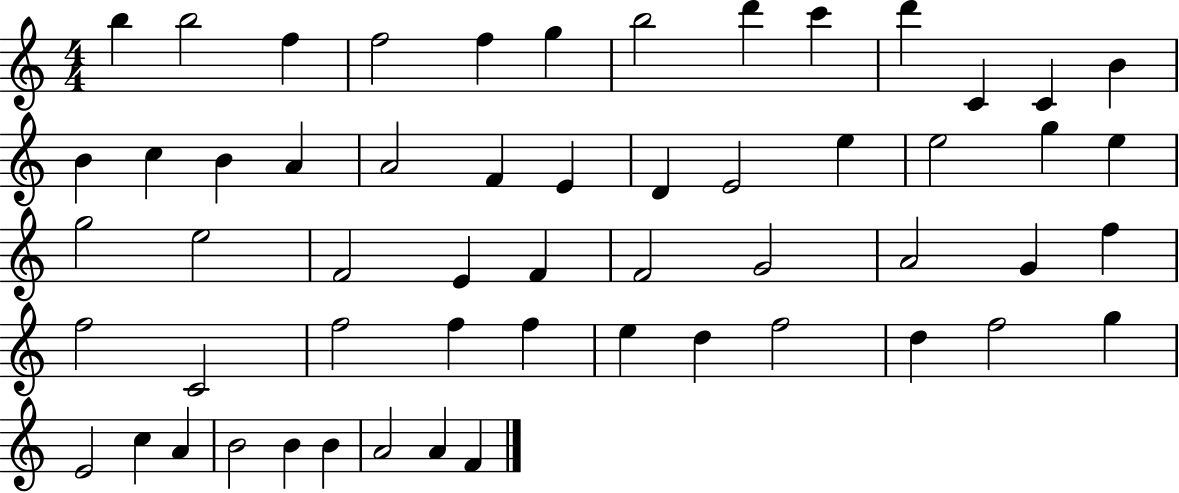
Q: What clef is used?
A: treble